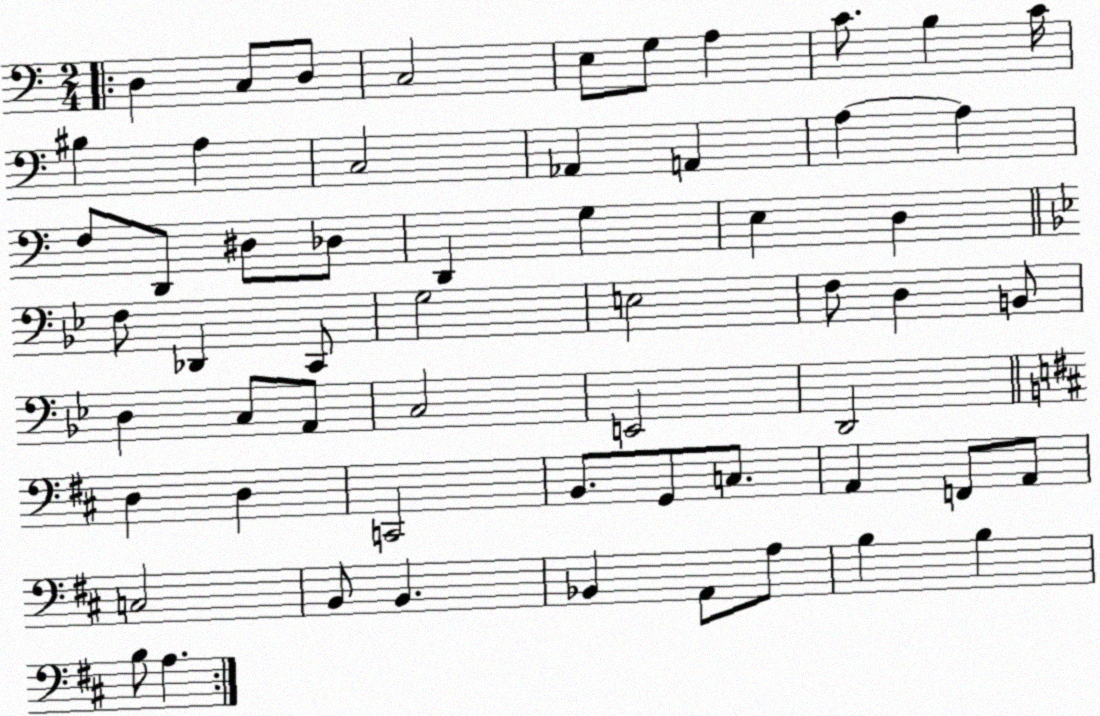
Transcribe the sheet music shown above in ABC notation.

X:1
T:
M:2/4
L:1/8
K:C clef=bass
|: D,2 C, D, | C,4 | E, G, A,2 | C3/2 B,2 C/2 |
^B,2 A,2 | C,4 | _A,,2 =A,,2 | A,2- A,2 |
F, D,, ^D, _D, | D,,2 G,2 | E,2 D,2 ||
K:Bb clef=bass
F, _D,,2 C,, | G,4 | =E,4 | F, D,2 =B,, |
D,2 C, A,, | C,4 | =E,,4 | D,,4 ||
K:Bm clef=bass
D,2 D,2 | =C,,4 | B,,3/2 G,, =C,3/2 | A,,2 =F,, A,, |
=C,4 | B,, B,,3 | _B,,2 A,, A, | B,2 B,2 |
B, A,3 :|